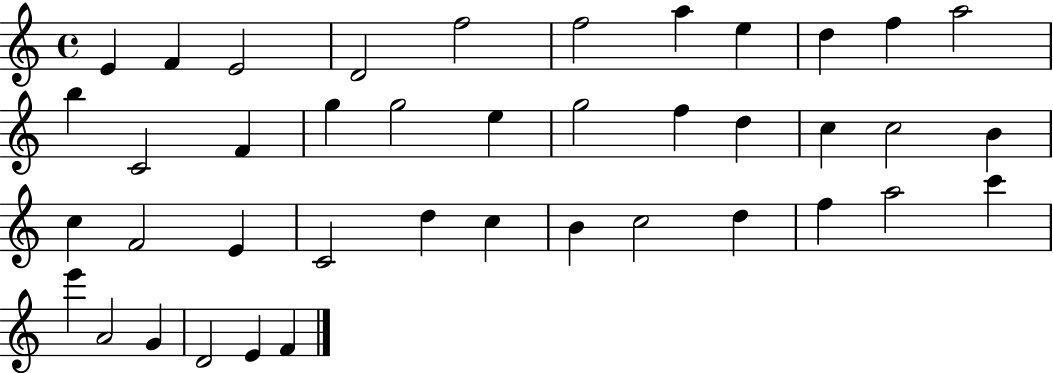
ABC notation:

X:1
T:
M:C
L:1/8
K:C
E2 F2 E4 | D4 f4 | f4 a2 e2 | d2 f2 a4 |
b2 C4 F2 | g2 g4 e2 | g4 f2 d2 | c2 c4 B2 |
c2 F4 E2 | C4 d2 c2 | B2 c4 d2 | f2 a4 c'2 |
e'2 A4 G2 | D4 E2 F2 |]